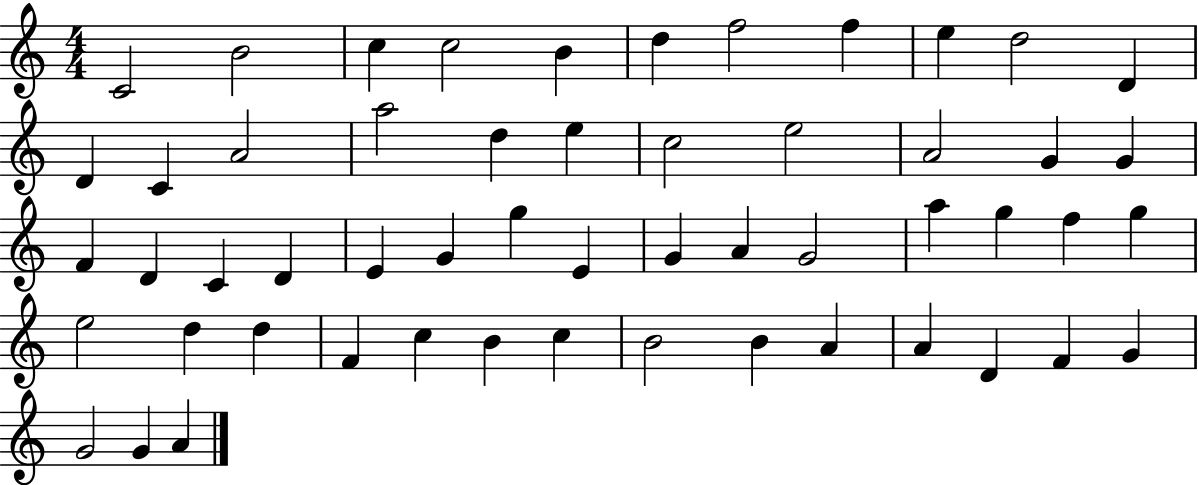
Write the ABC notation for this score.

X:1
T:
M:4/4
L:1/8
K:C
C4 B4 | c2 c4 B2 | d2 f4 f2 | e2 d4 D2 |
D2 C2 A4 | a4 d2 e2 | c4 e4 | A4 G2 G2 |
F2 D2 C2 D2 | E2 G2 g2 E2 | G2 A2 G4 | a2 g2 f2 g2 |
e4 d2 d2 | F2 c2 B2 c2 | B4 B2 A2 | A2 D2 F2 G2 |
G4 G2 A2 |]